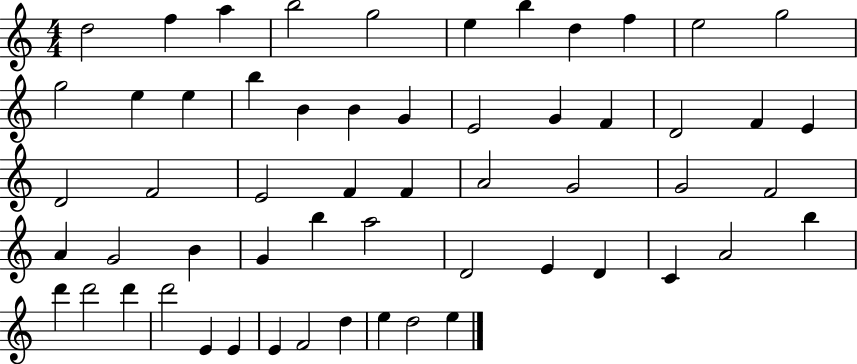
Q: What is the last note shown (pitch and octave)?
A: E5